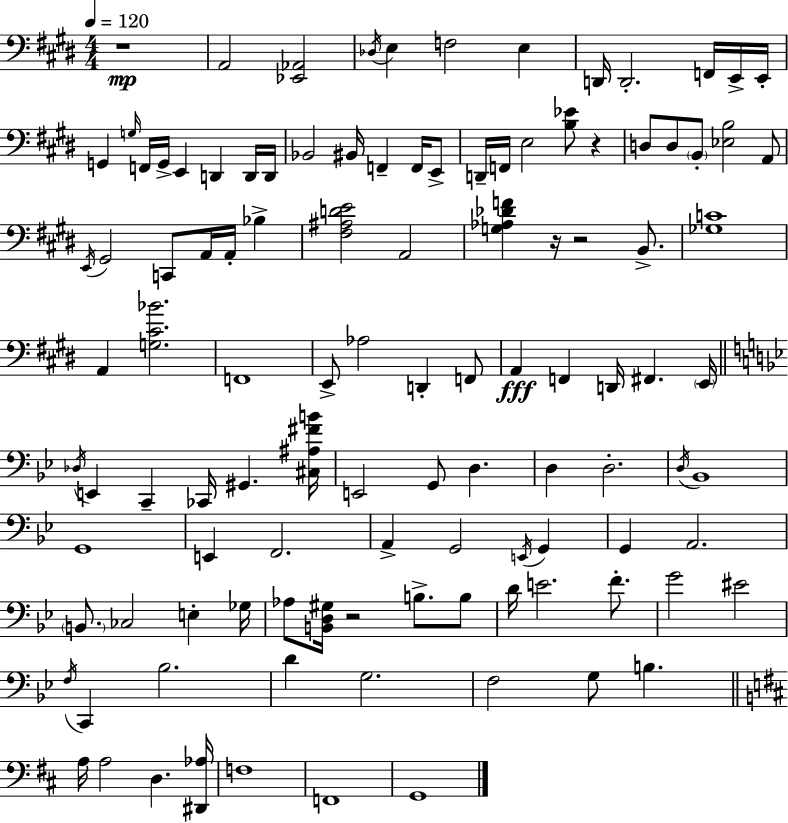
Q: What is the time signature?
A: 4/4